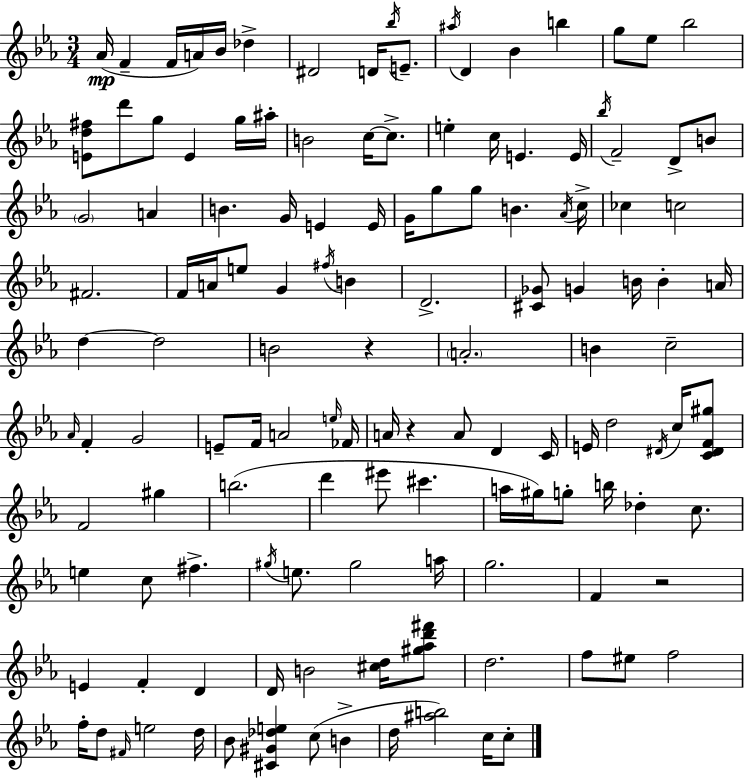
Ab4/s F4/q F4/s A4/s Bb4/s Db5/q D#4/h D4/s {Bb5/s} E4/e. {A#5/s} D4/q Bb4/q B5/q G5/e Eb5/e Bb5/h [E4,D5,F#5]/e D6/e G5/e E4/q G5/s A#5/s B4/h C5/s C5/e. E5/q C5/s E4/q. E4/s {Bb5/s} F4/h D4/e B4/e G4/h A4/q B4/q. G4/s E4/q E4/s G4/s G5/e G5/e B4/q. {Ab4/s} C5/s Cb5/q C5/h F#4/h. F4/s A4/s E5/e G4/q {F#5/s} B4/q D4/h. [C#4,Gb4]/e G4/q B4/s B4/q A4/s D5/q D5/h B4/h R/q A4/h. B4/q C5/h {Ab4/s} F4/q G4/h E4/e F4/s A4/h {E5/s} Fb4/s A4/s R/q A4/e D4/q C4/s E4/s D5/h {D#4/s} C5/s [C4,D#4,F4,G#5]/e F4/h G#5/q B5/h. D6/q E#6/e C#6/q. A5/s G#5/s G5/e B5/s Db5/q C5/e. E5/q C5/e F#5/q. {G#5/s} E5/e. G#5/h A5/s G5/h. F4/q R/h E4/q F4/q D4/q D4/s B4/h [C#5,D5]/s [G#5,Ab5,D6,F#6]/e D5/h. F5/e E#5/e F5/h F5/s D5/e {F#4/s} E5/h D5/s Bb4/e [C#4,G#4,Db5,E5]/q C5/e B4/q D5/s [A#5,B5]/h C5/s C5/e